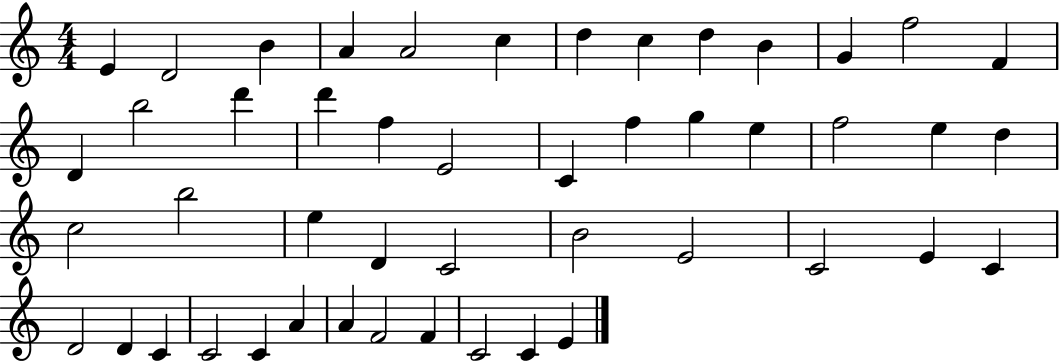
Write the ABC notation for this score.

X:1
T:
M:4/4
L:1/8
K:C
E2 D4 B2 | A2 A4 c2 | d2 c2 d2 B2 | G2 f4 F2 |
D2 b4 d'2 | d'2 f2 E4 | C2 f2 g2 e2 | f4 e2 d2 |
c4 b4 | e2 D2 C4 | B4 E4 | C4 E2 C2 |
D4 D2 C2 | C4 C2 A2 | A2 F4 F2 | C4 C2 E2 |]